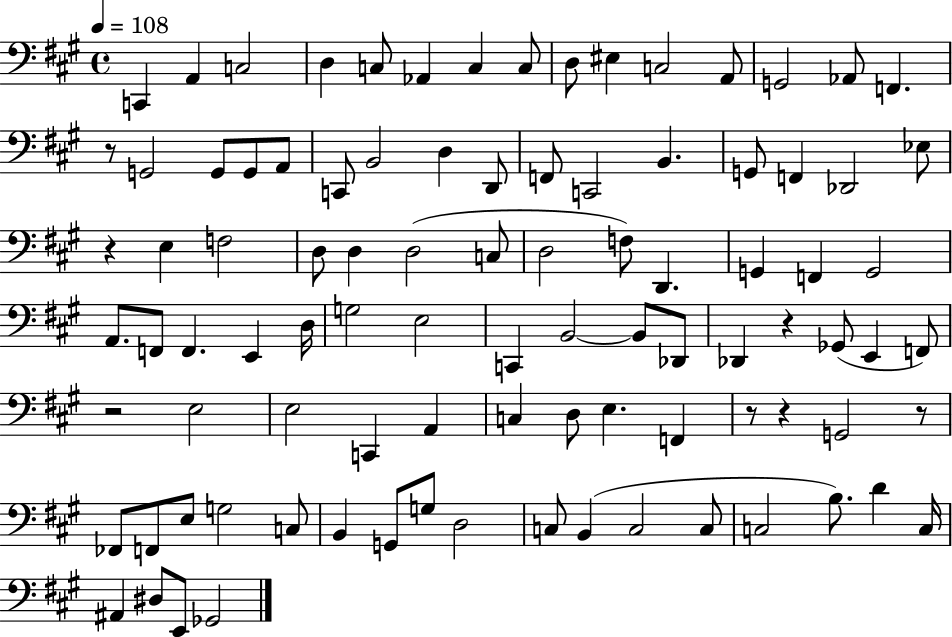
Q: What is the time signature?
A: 4/4